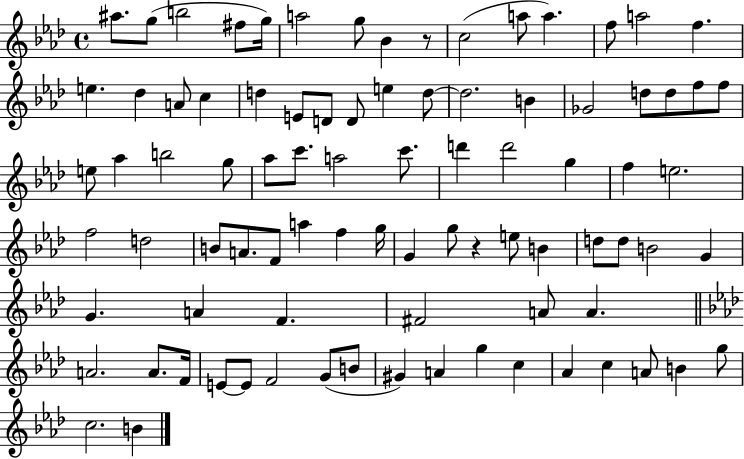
X:1
T:
M:C
L:1/8
K:Ab
^a3/2 (g =b4 ^f g/2) | =a4 g B2 z | (c4 =a =a3) | f =a4 f3 |
=e3 d2 =A c2 | =d2 =E =D =D =e2 =d- | =d6 =B2 | _G4 =d =d f f |
=e a2 =b4 g | a c'3/2 =a4 c'3/2 | =d'2 =d'4 g2 | f2 =e6 |
f4 =d4 | =B =A3/2 F =a2 f2 g/2 | G2 g z2 =e =B2 | =d =d =B4 G2 |
G3 =A2 F3 | ^F4 =A =A3 ||
K:Ab
=A6 =A3/2 F/2 | =E- =E F4 (G =B | ^G2) =A2 =g2 c2 | A2 c2 =A =B2 g |
c6 =B2 |]